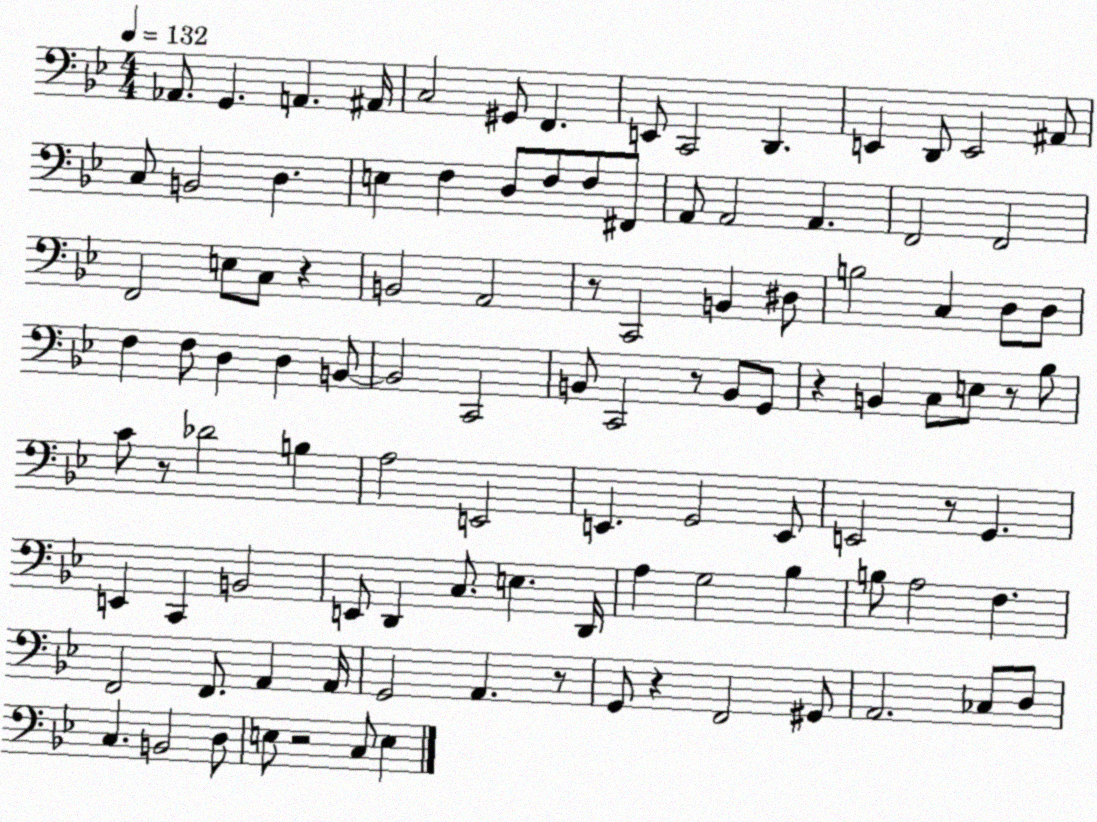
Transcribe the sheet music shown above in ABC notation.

X:1
T:
M:4/4
L:1/8
Q:1/4=132
K:Bb clef=bass
_A,,3/2 G,,3 =A,,3 ^A,,/2 | C,4 ^G,, F,,3 | =E,, C,,4 D,,3 | =E,,2 D,, =E,,4 ^A,, |
C, =B,,4 D,3 | =E,2 F,2 D, F, F, ^F,, | A,, A,,4 A,,3 | F,,4 F,,4 |
F,,4 =E, C, z2 | =B,,4 A,,4 | z C,,4 =B,,2 ^D, | =B,4 C,2 D, D, |
F,2 F, D,2 D,2 =B,,- | =B,,4 C,,4 | =B,, C,,4 z =B,, G,, | z2 =B,,2 C, =E, z _B, |
C z _D4 =B,2 | A,4 =E,,4 | =E,,3 G,,4 =E,, | =E,,4 z G,,3 |
=E,,2 C,,2 =B,,4 | =E,, D,,2 C,3/2 =E,3 D,,/2 | A,2 G,4 B,2 | =B, A,4 F,3 |
F,,4 F,,3/2 A,,2 A,,/2 | G,,4 A,,3 z | G,, z2 F,,4 ^G,, | A,,6 _C, D, |
C,3 =B,,4 D, | =E, z4 C, =E,2 |]